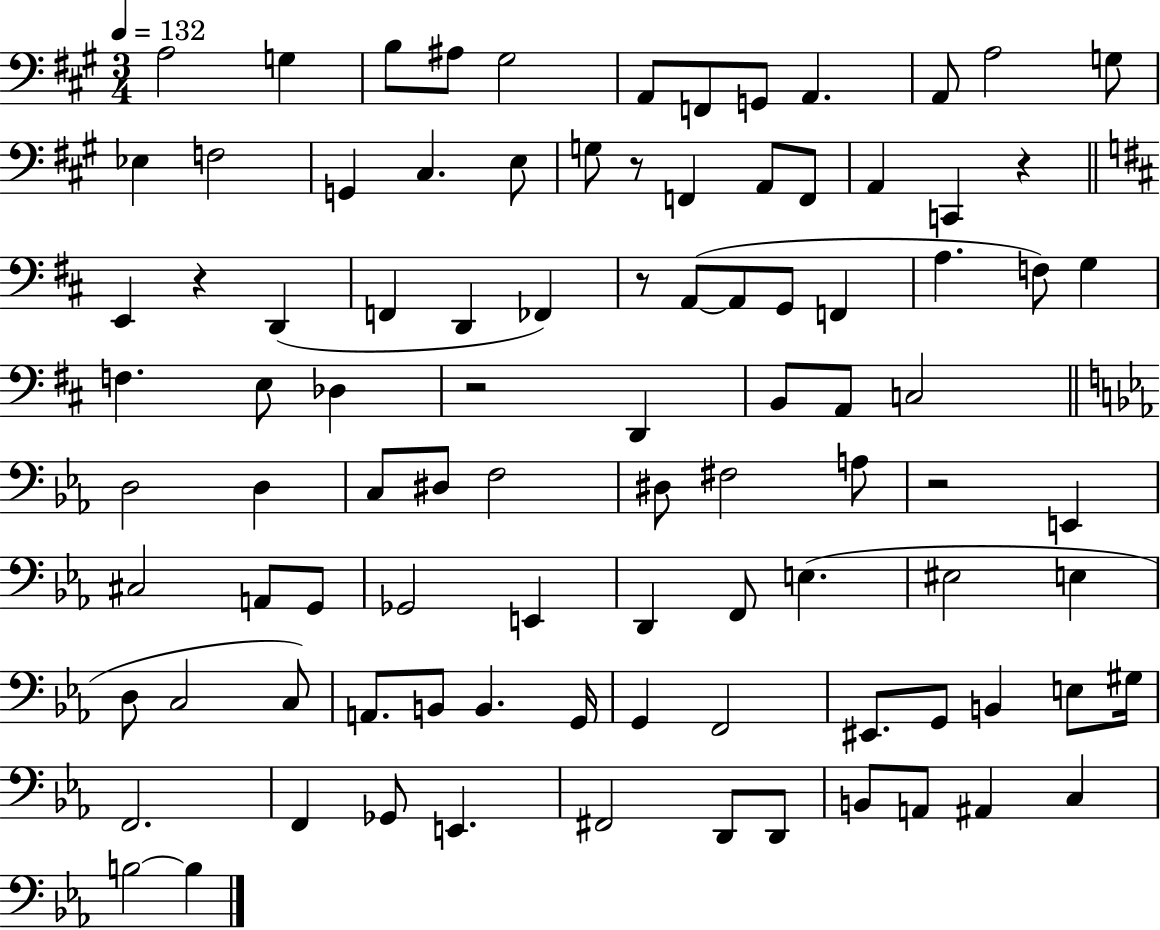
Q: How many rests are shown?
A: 6